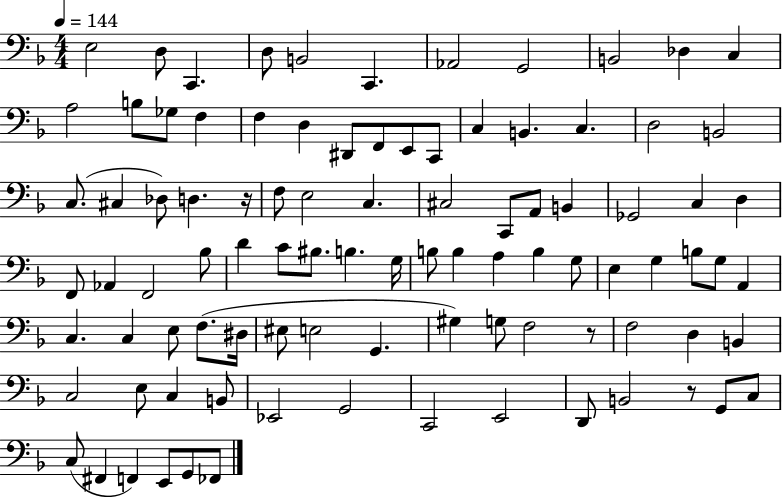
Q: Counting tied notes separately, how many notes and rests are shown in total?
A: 94